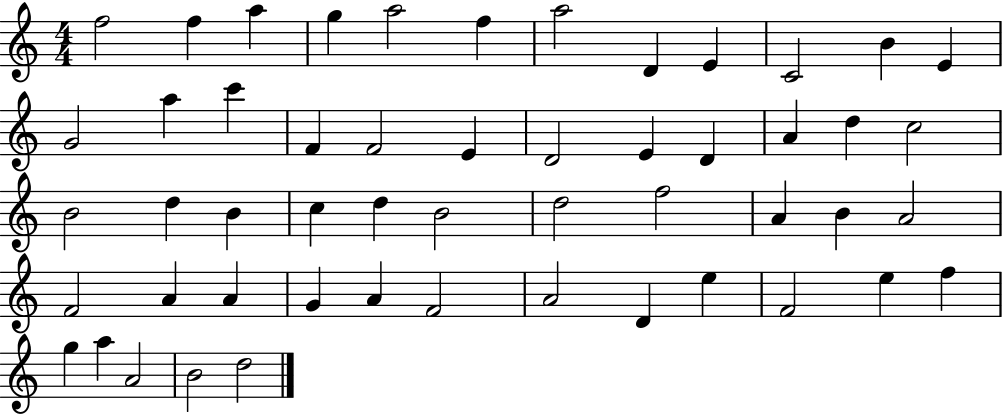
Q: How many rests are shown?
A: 0